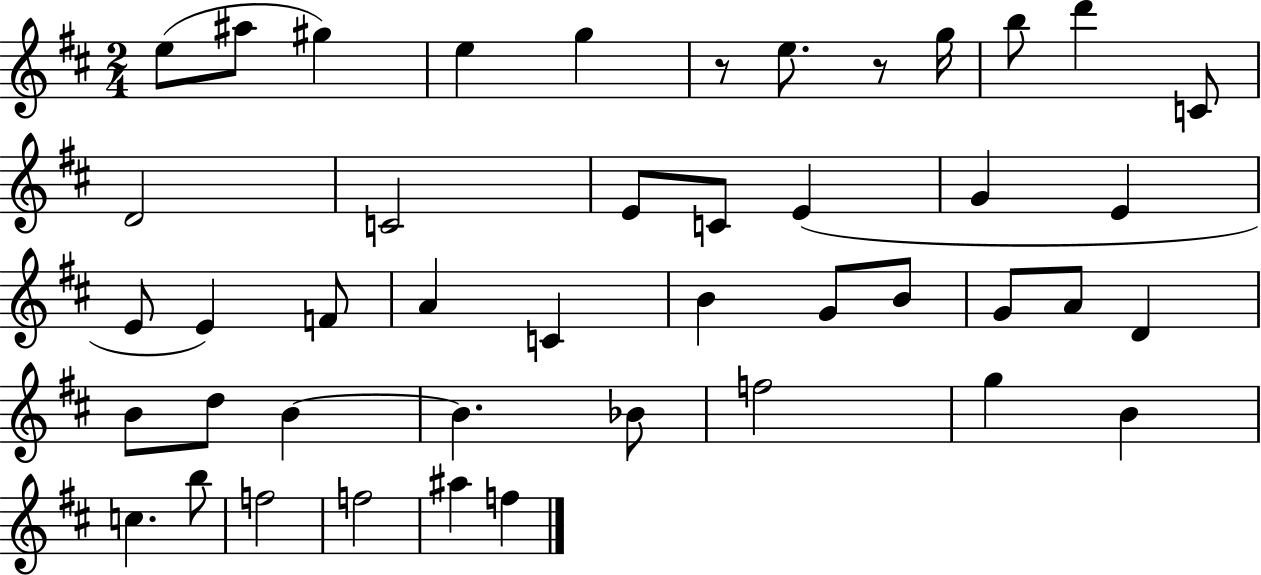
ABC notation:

X:1
T:
M:2/4
L:1/8
K:D
(e ^a ^g2) | e2 g2 | z e3/2 z g/2 | b d'2 =C |
D4 | =C4 | E =C (E2 | G2 E2 |
E E2) =F | A2 =C2 | B2 G B | G A D2 |
B d B2- | B3 _B | =f4 | g2 B2 |
=c3 b | =f4 | =f4 | ^a2 =f2 |]